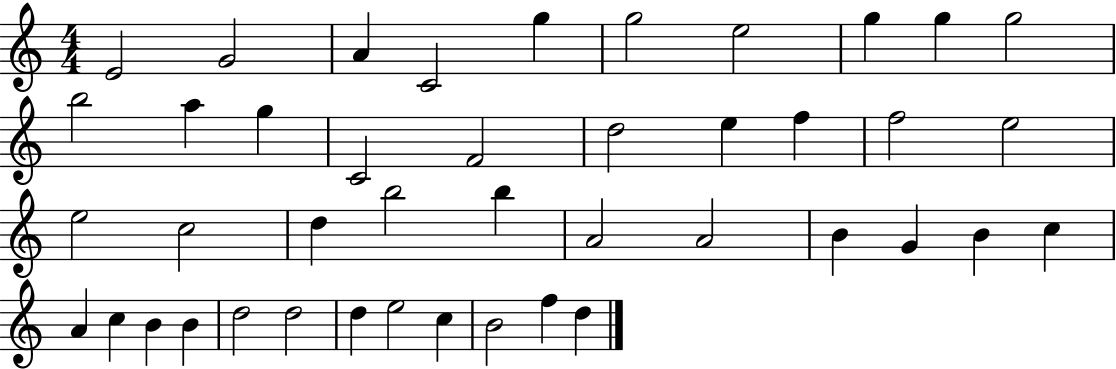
{
  \clef treble
  \numericTimeSignature
  \time 4/4
  \key c \major
  e'2 g'2 | a'4 c'2 g''4 | g''2 e''2 | g''4 g''4 g''2 | \break b''2 a''4 g''4 | c'2 f'2 | d''2 e''4 f''4 | f''2 e''2 | \break e''2 c''2 | d''4 b''2 b''4 | a'2 a'2 | b'4 g'4 b'4 c''4 | \break a'4 c''4 b'4 b'4 | d''2 d''2 | d''4 e''2 c''4 | b'2 f''4 d''4 | \break \bar "|."
}